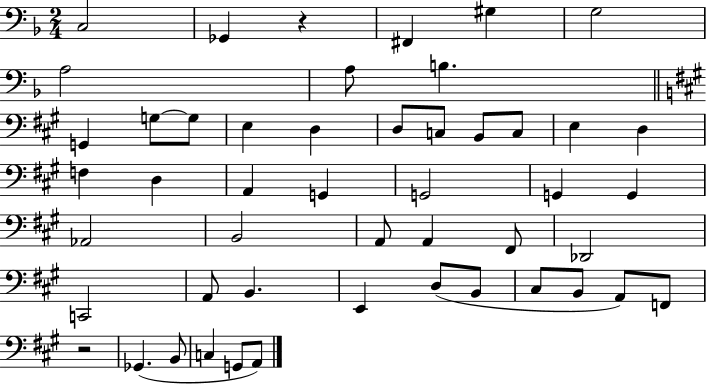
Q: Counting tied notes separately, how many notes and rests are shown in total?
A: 49